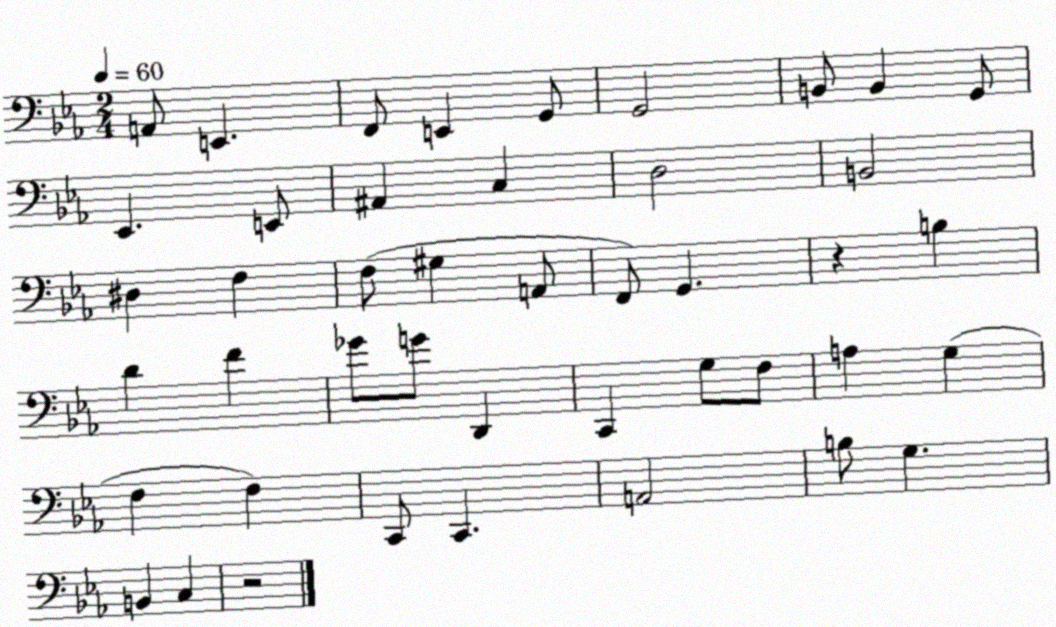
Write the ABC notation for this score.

X:1
T:
M:2/4
L:1/8
Q:1/4=60
K:Eb clef=bass
=A,, =E,,3 | F,, =E,,2 G,, | G,,4 | =B,, =B,,2 G,, |
E,,3 =E,, | ^A,,2 C,2 | D,4 | =B,,4 |
^D,2 F,2 | (F, ^G,2 =A,, | F,,) G,,3 | z2 =B,2 |
D2 F2 | _G =G D,,2 | C,,2 G, F, | =A,2 (G,2 |
F,2 F,2) | C,, C,,3 | =A,,4 | =B, G,3 |
=B,,2 C,2 | z4 |]